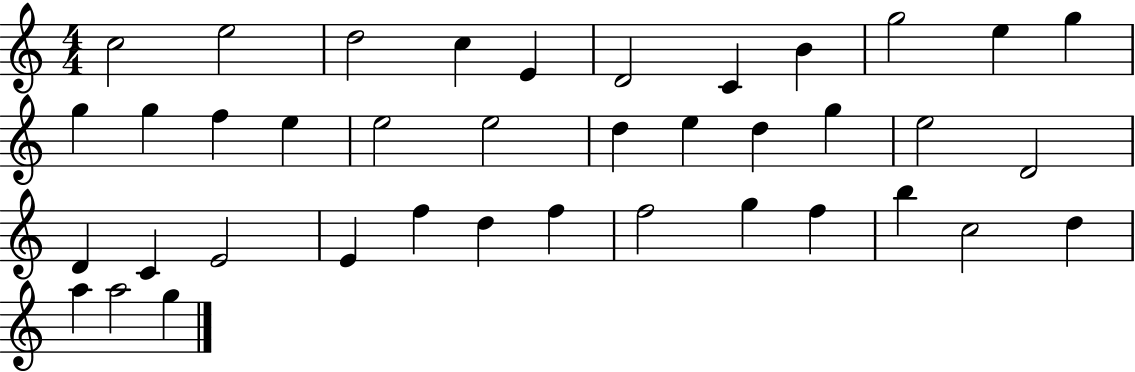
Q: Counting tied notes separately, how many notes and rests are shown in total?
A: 39